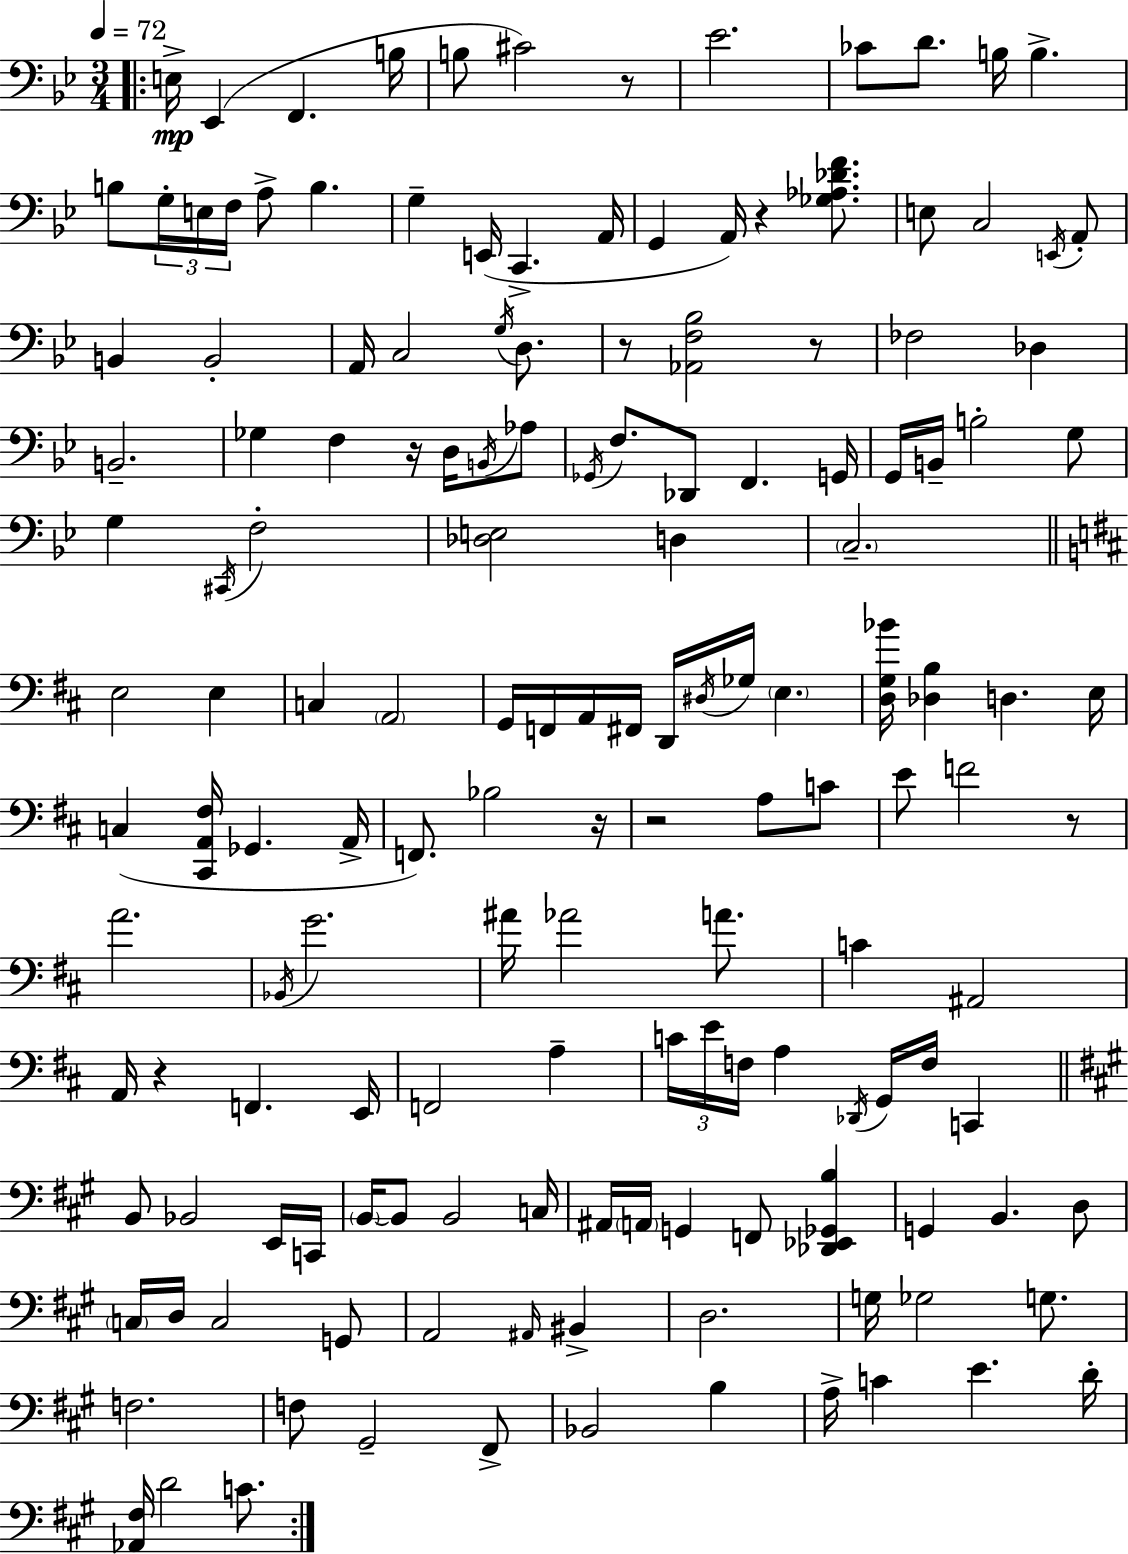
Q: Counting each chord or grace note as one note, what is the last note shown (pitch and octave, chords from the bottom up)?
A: C4